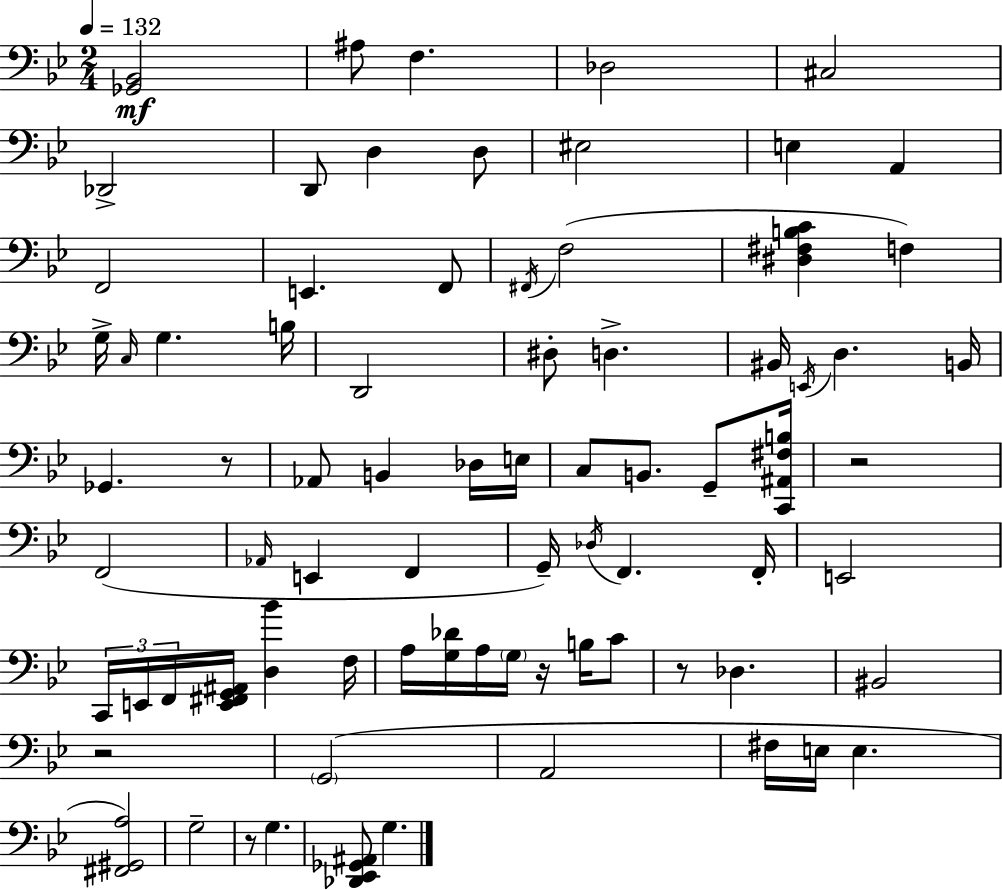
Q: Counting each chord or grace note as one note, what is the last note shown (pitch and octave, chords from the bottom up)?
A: G3